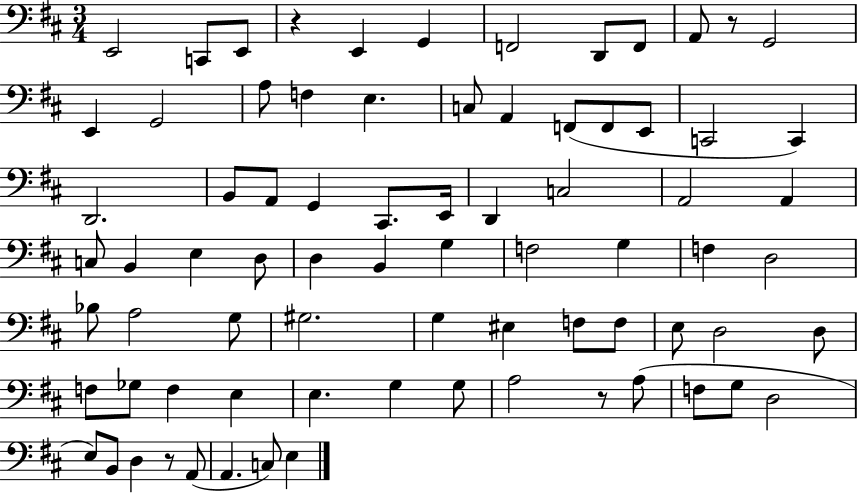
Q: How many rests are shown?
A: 4